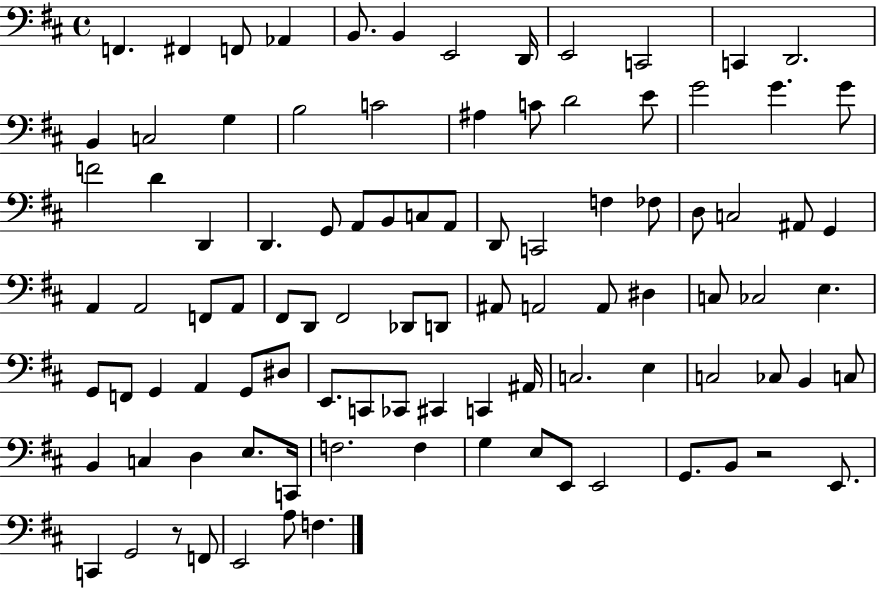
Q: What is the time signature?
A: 4/4